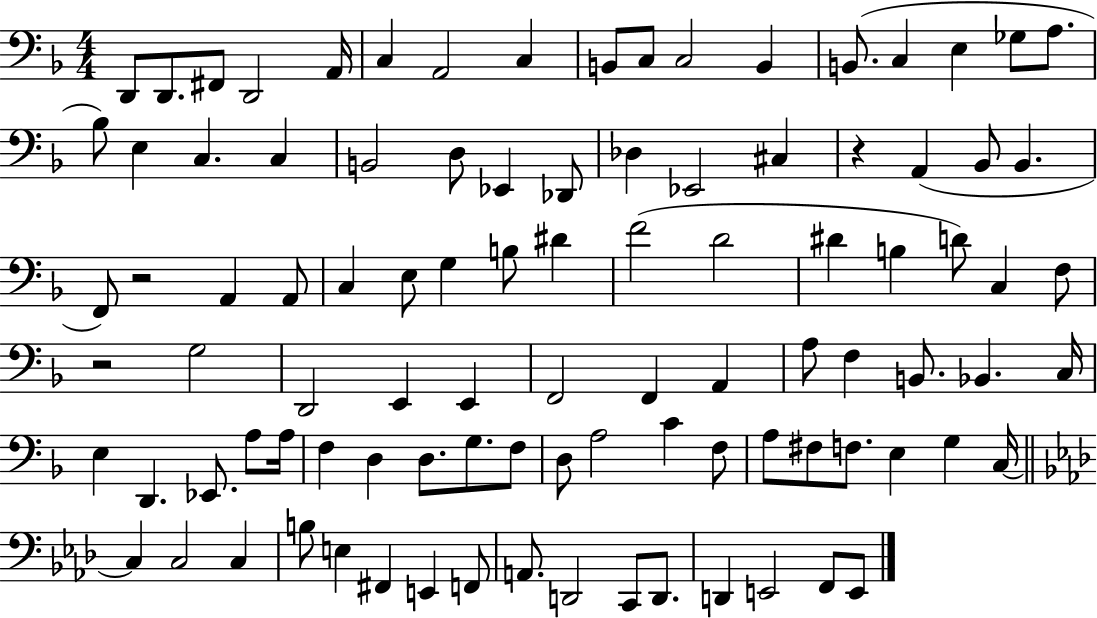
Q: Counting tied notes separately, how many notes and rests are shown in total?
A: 97